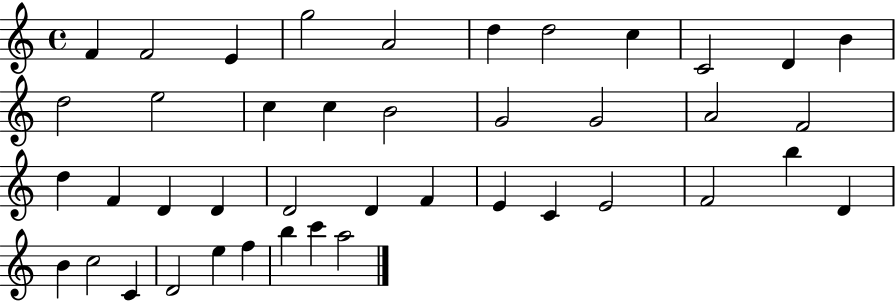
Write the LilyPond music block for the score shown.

{
  \clef treble
  \time 4/4
  \defaultTimeSignature
  \key c \major
  f'4 f'2 e'4 | g''2 a'2 | d''4 d''2 c''4 | c'2 d'4 b'4 | \break d''2 e''2 | c''4 c''4 b'2 | g'2 g'2 | a'2 f'2 | \break d''4 f'4 d'4 d'4 | d'2 d'4 f'4 | e'4 c'4 e'2 | f'2 b''4 d'4 | \break b'4 c''2 c'4 | d'2 e''4 f''4 | b''4 c'''4 a''2 | \bar "|."
}